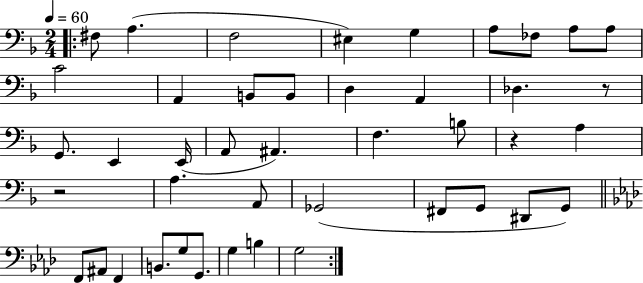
F#3/e A3/q. F3/h E#3/q G3/q A3/e Fb3/e A3/e A3/e C4/h A2/q B2/e B2/e D3/q A2/q Db3/q. R/e G2/e. E2/q E2/s A2/e A#2/q. F3/q. B3/e R/q A3/q R/h A3/q. A2/e Gb2/h F#2/e G2/e D#2/e G2/e F2/e A#2/e F2/q B2/e. G3/e G2/e. G3/q B3/q G3/h